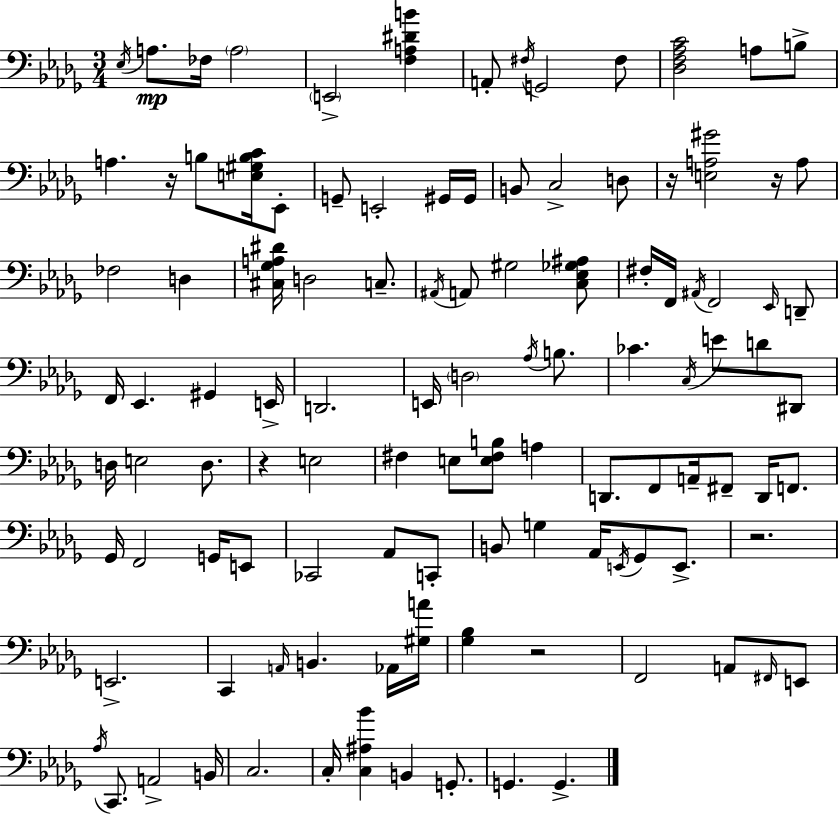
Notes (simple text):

{Eb3/s} A3/e. Fb3/s A3/h E2/h [F3,A3,D#4,B4]/q A2/e {F#3/s} G2/h F#3/e [Db3,F3,Ab3,C4]/h A3/e B3/e A3/q. R/s B3/e [E3,G#3,B3,C4]/s Eb2/e G2/e E2/h G#2/s G#2/s B2/e C3/h D3/e R/s [E3,A3,G#4]/h R/s A3/e Fb3/h D3/q [C#3,Gb3,A3,D#4]/s D3/h C3/e. {A#2/s} A2/e G#3/h [C3,Eb3,Gb3,A#3]/e F#3/s F2/s {A#2/s} F2/h {Eb2/s} D2/e F2/s Eb2/q. G#2/q E2/s D2/h. E2/s D3/h {Ab3/s} B3/e. Cb4/q. {C3/s} E4/e D4/e D#2/e D3/s E3/h D3/e. R/q E3/h F#3/q E3/e [E3,F#3,B3]/e A3/q D2/e. F2/e A2/s F#2/e D2/s F2/e. Gb2/s F2/h G2/s E2/e Cb2/h Ab2/e C2/e B2/e G3/q Ab2/s {E2/s} Gb2/e E2/e. R/h. E2/h. C2/q {A2/s} B2/q. Ab2/s [G#3,A4]/s [Gb3,Bb3]/q R/h F2/h A2/e {F#2/s} E2/e {Ab3/s} C2/e. A2/h B2/s C3/h. C3/s [C3,A#3,Bb4]/q B2/q G2/e. G2/q. G2/q.